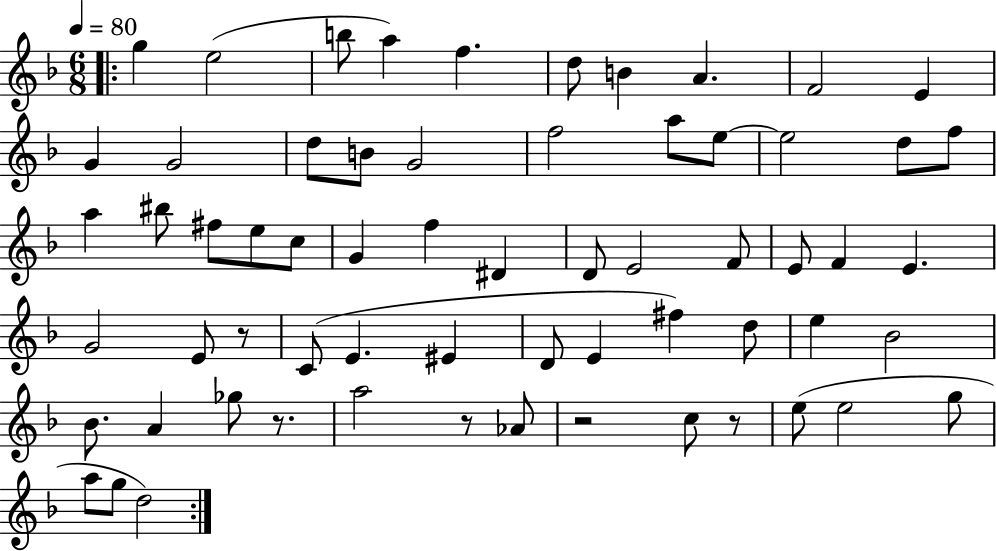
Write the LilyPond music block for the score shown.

{
  \clef treble
  \numericTimeSignature
  \time 6/8
  \key f \major
  \tempo 4 = 80
  \repeat volta 2 { \bar ".|:" g''4 e''2( | b''8 a''4) f''4. | d''8 b'4 a'4. | f'2 e'4 | \break g'4 g'2 | d''8 b'8 g'2 | f''2 a''8 e''8~ | e''2 d''8 f''8 | \break a''4 bis''8 fis''8 e''8 c''8 | g'4 f''4 dis'4 | d'8 e'2 f'8 | e'8 f'4 e'4. | \break g'2 e'8 r8 | c'8( e'4. eis'4 | d'8 e'4 fis''4) d''8 | e''4 bes'2 | \break bes'8. a'4 ges''8 r8. | a''2 r8 aes'8 | r2 c''8 r8 | e''8( e''2 g''8 | \break a''8 g''8 d''2) | }
}